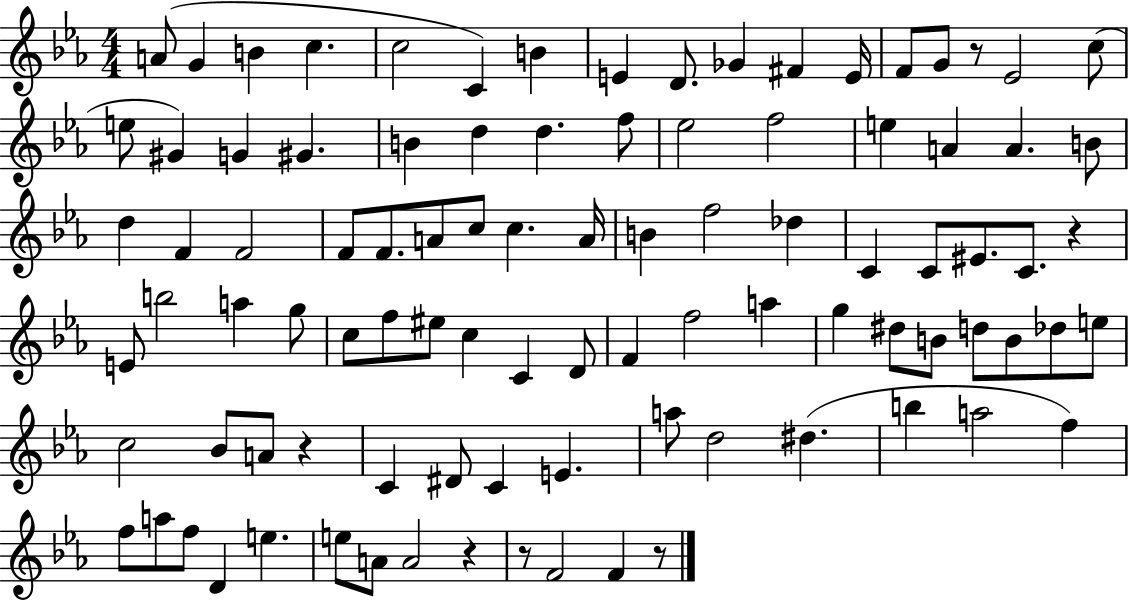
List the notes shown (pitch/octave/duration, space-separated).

A4/e G4/q B4/q C5/q. C5/h C4/q B4/q E4/q D4/e. Gb4/q F#4/q E4/s F4/e G4/e R/e Eb4/h C5/e E5/e G#4/q G4/q G#4/q. B4/q D5/q D5/q. F5/e Eb5/h F5/h E5/q A4/q A4/q. B4/e D5/q F4/q F4/h F4/e F4/e. A4/e C5/e C5/q. A4/s B4/q F5/h Db5/q C4/q C4/e E#4/e. C4/e. R/q E4/e B5/h A5/q G5/e C5/e F5/e E#5/e C5/q C4/q D4/e F4/q F5/h A5/q G5/q D#5/e B4/e D5/e B4/e Db5/e E5/e C5/h Bb4/e A4/e R/q C4/q D#4/e C4/q E4/q. A5/e D5/h D#5/q. B5/q A5/h F5/q F5/e A5/e F5/e D4/q E5/q. E5/e A4/e A4/h R/q R/e F4/h F4/q R/e